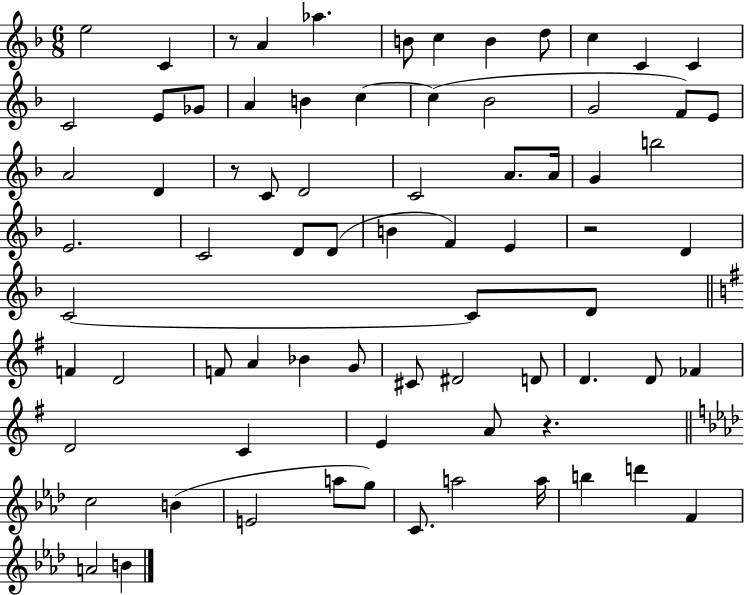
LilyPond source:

{
  \clef treble
  \numericTimeSignature
  \time 6/8
  \key f \major
  e''2 c'4 | r8 a'4 aes''4. | b'8 c''4 b'4 d''8 | c''4 c'4 c'4 | \break c'2 e'8 ges'8 | a'4 b'4 c''4~ | c''4( bes'2 | g'2 f'8) e'8 | \break a'2 d'4 | r8 c'8 d'2 | c'2 a'8. a'16 | g'4 b''2 | \break e'2. | c'2 d'8 d'8( | b'4 f'4) e'4 | r2 d'4 | \break c'2~ c'8 d'8 | \bar "||" \break \key g \major f'4 d'2 | f'8 a'4 bes'4 g'8 | cis'8 dis'2 d'8 | d'4. d'8 fes'4 | \break d'2 c'4 | e'4 a'8 r4. | \bar "||" \break \key aes \major c''2 b'4( | e'2 a''8 g''8) | c'8. a''2 a''16 | b''4 d'''4 f'4 | \break a'2 b'4 | \bar "|."
}